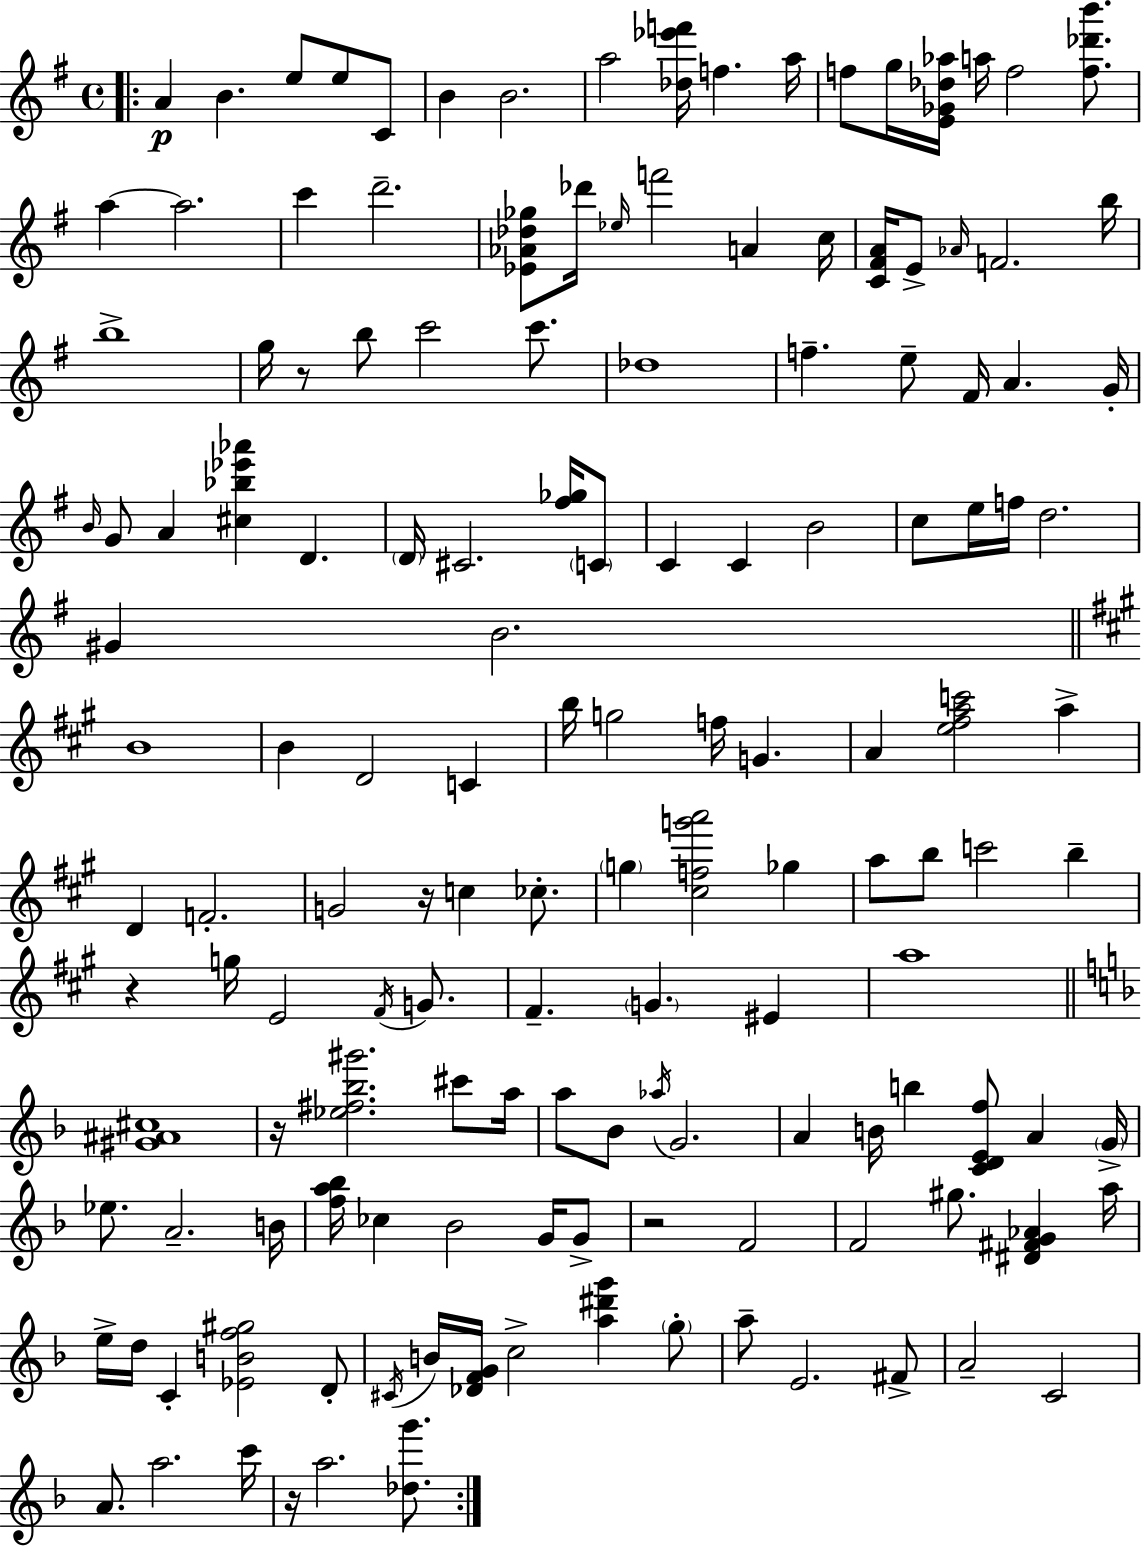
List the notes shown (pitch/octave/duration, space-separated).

A4/q B4/q. E5/e E5/e C4/e B4/q B4/h. A5/h [Db5,Eb6,F6]/s F5/q. A5/s F5/e G5/s [E4,Gb4,Db5,Ab5]/s A5/s F5/h [F5,Db6,B6]/e. A5/q A5/h. C6/q D6/h. [Eb4,Ab4,Db5,Gb5]/e Db6/s {Eb5/s} F6/h A4/q C5/s [C4,F#4,A4]/s E4/e {Ab4/s} F4/h. B5/s B5/w G5/s R/e B5/e C6/h C6/e. Db5/w F5/q. E5/e F#4/s A4/q. G4/s {B4/s} G4/e A4/q [C#5,Bb5,Eb6,Ab6]/q D4/q. D4/s C#4/h. [F#5,Gb5]/s C4/e C4/q C4/q B4/h C5/e E5/s F5/s D5/h. G#4/q B4/h. B4/w B4/q D4/h C4/q B5/s G5/h F5/s G4/q. A4/q [E5,F#5,A5,C6]/h A5/q D4/q F4/h. G4/h R/s C5/q Cb5/e. G5/q [C#5,F5,G6,A6]/h Gb5/q A5/e B5/e C6/h B5/q R/q G5/s E4/h {F#4/s} G4/e. F#4/q. G4/q. E#4/q A5/w [G#4,A#4,C#5]/w R/s [Eb5,F#5,Bb5,G#6]/h. C#6/e A5/s A5/e Bb4/e {Ab5/s} G4/h. A4/q B4/s B5/q [C4,D4,E4,F5]/e A4/q G4/s Eb5/e. A4/h. B4/s [F5,A5,Bb5]/s Cb5/q Bb4/h G4/s G4/e R/h F4/h F4/h G#5/e. [D#4,F#4,G4,Ab4]/q A5/s E5/s D5/s C4/q [Eb4,B4,F5,G#5]/h D4/e {C#4/s} B4/s [Db4,F4,G4]/s C5/h [A5,D#6,G6]/q G5/e A5/e E4/h. F#4/e A4/h C4/h A4/e. A5/h. C6/s R/s A5/h. [Db5,G6]/e.